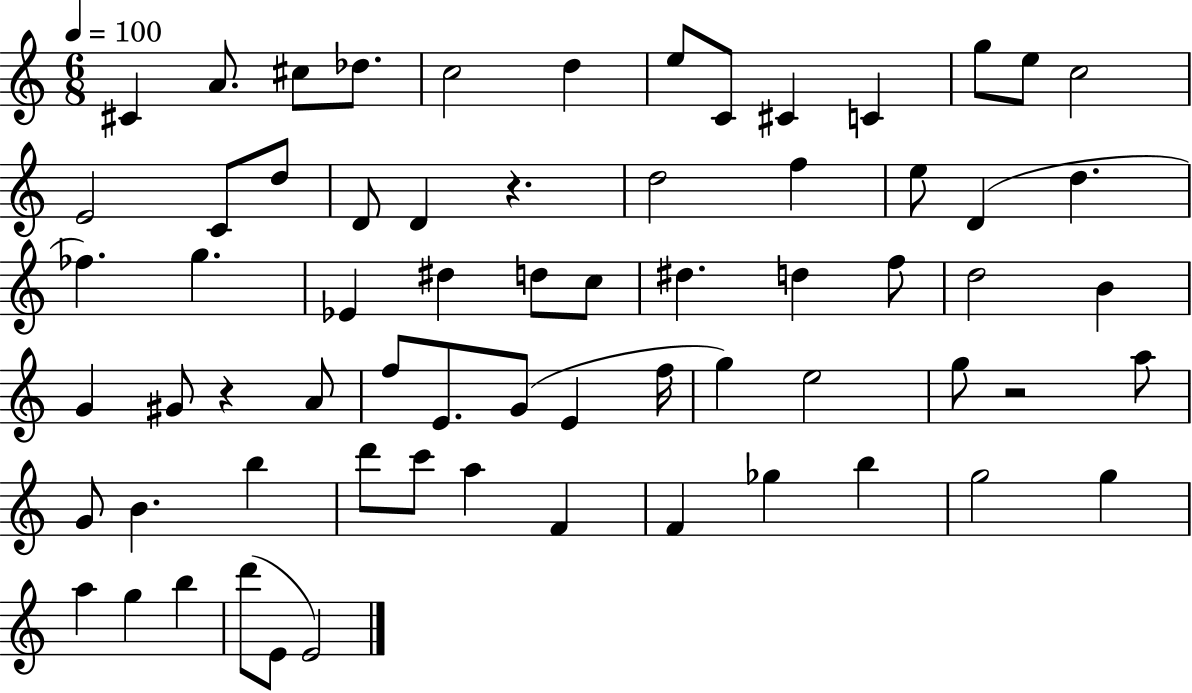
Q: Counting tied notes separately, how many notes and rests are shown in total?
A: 67